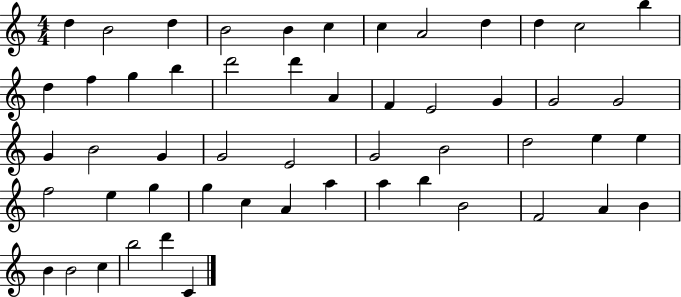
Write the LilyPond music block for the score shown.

{
  \clef treble
  \numericTimeSignature
  \time 4/4
  \key c \major
  d''4 b'2 d''4 | b'2 b'4 c''4 | c''4 a'2 d''4 | d''4 c''2 b''4 | \break d''4 f''4 g''4 b''4 | d'''2 d'''4 a'4 | f'4 e'2 g'4 | g'2 g'2 | \break g'4 b'2 g'4 | g'2 e'2 | g'2 b'2 | d''2 e''4 e''4 | \break f''2 e''4 g''4 | g''4 c''4 a'4 a''4 | a''4 b''4 b'2 | f'2 a'4 b'4 | \break b'4 b'2 c''4 | b''2 d'''4 c'4 | \bar "|."
}